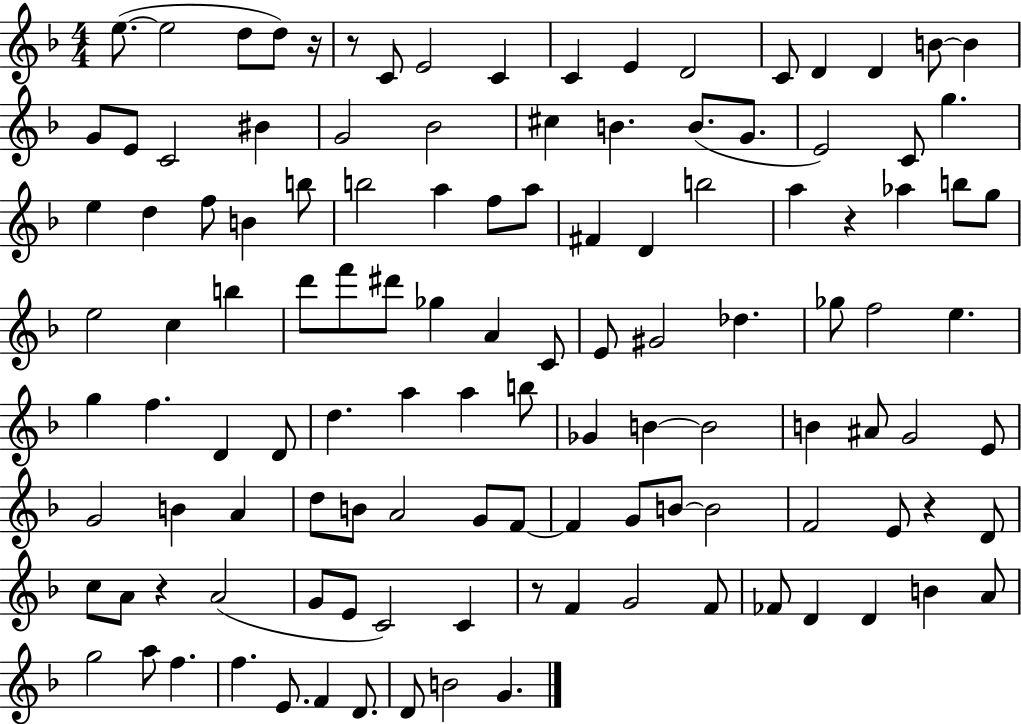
X:1
T:
M:4/4
L:1/8
K:F
(e3/2- e4 d d) z/2 | z C E4 C2 | C2 E2 D4 | C D2 D2 =B- =B2 |
G E C4 ^B2 | G4 B4 | ^c2 =B3 (=B3/2 G3/2 | E4) C g3 |
e2 d2 f =B2 =b | =b4 a2 f a | ^F2 D2 =b4 | a2 z2 _a2 =b g |
e4 c2 =b2 | d' f' ^d' _g2 A2 C | E ^G4 _d3 | _g f4 e3 |
g2 f3 D2 D | d3 a2 a2 =b | _G2 =B2- =B4 | =B2 ^A G4 E |
G4 =B2 A2 | d =B A4 G F- | F2 G =B- =B4 | F4 E z2 D |
c A z2 (A4 | G E C4) C2 | z F2 G4 F | _F D2 D2 =B2 A |
g4 a f3 | f3 E3/2 F2 D3/2 | D =B4 G3 |]